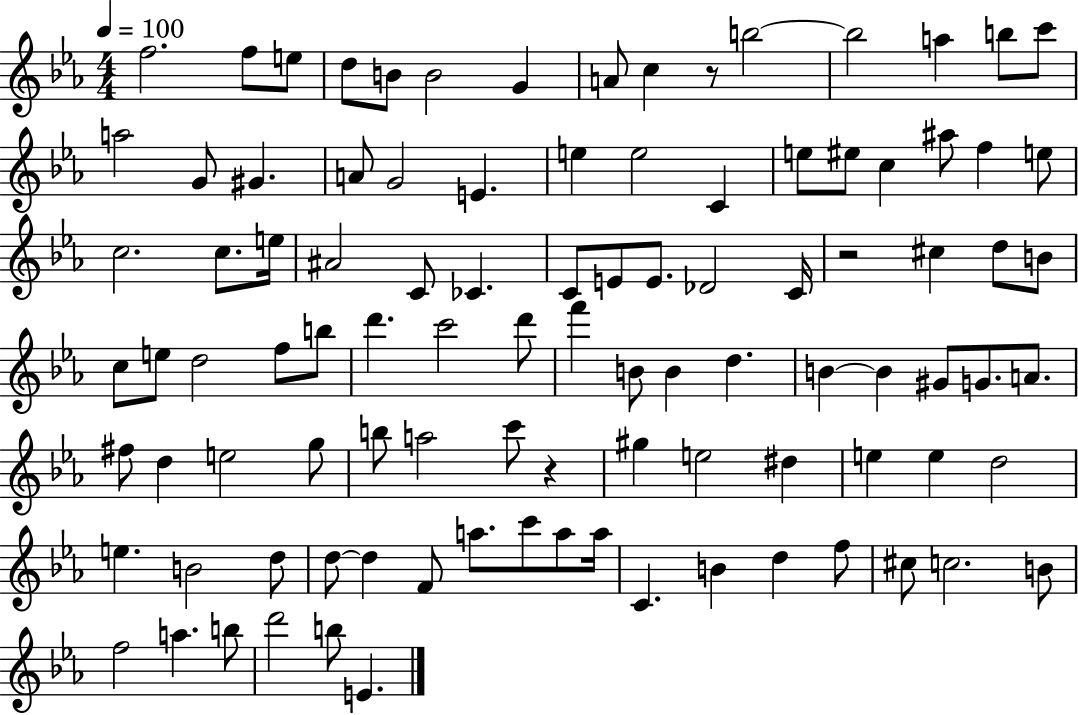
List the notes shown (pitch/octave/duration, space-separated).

F5/h. F5/e E5/e D5/e B4/e B4/h G4/q A4/e C5/q R/e B5/h B5/h A5/q B5/e C6/e A5/h G4/e G#4/q. A4/e G4/h E4/q. E5/q E5/h C4/q E5/e E#5/e C5/q A#5/e F5/q E5/e C5/h. C5/e. E5/s A#4/h C4/e Cb4/q. C4/e E4/e E4/e. Db4/h C4/s R/h C#5/q D5/e B4/e C5/e E5/e D5/h F5/e B5/e D6/q. C6/h D6/e F6/q B4/e B4/q D5/q. B4/q B4/q G#4/e G4/e. A4/e. F#5/e D5/q E5/h G5/e B5/e A5/h C6/e R/q G#5/q E5/h D#5/q E5/q E5/q D5/h E5/q. B4/h D5/e D5/e D5/q F4/e A5/e. C6/e A5/e A5/s C4/q. B4/q D5/q F5/e C#5/e C5/h. B4/e F5/h A5/q. B5/e D6/h B5/e E4/q.